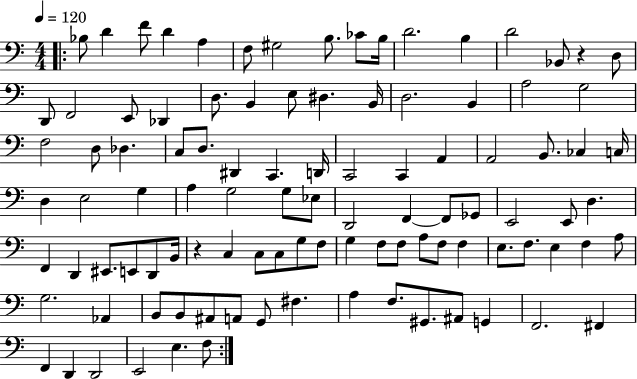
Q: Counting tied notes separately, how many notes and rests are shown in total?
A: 102